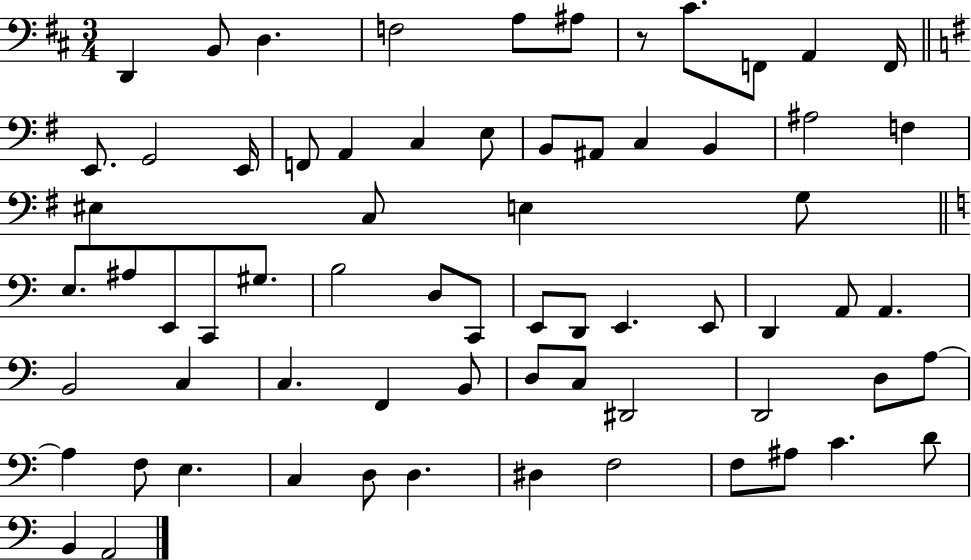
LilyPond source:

{
  \clef bass
  \numericTimeSignature
  \time 3/4
  \key d \major
  d,4 b,8 d4. | f2 a8 ais8 | r8 cis'8. f,8 a,4 f,16 | \bar "||" \break \key g \major e,8. g,2 e,16 | f,8 a,4 c4 e8 | b,8 ais,8 c4 b,4 | ais2 f4 | \break eis4 c8 e4 g8 | \bar "||" \break \key a \minor e8. ais8 e,8 c,8 gis8. | b2 d8 c,8 | e,8 d,8 e,4. e,8 | d,4 a,8 a,4. | \break b,2 c4 | c4. f,4 b,8 | d8 c8 dis,2 | d,2 d8 a8~ | \break a4 f8 e4. | c4 d8 d4. | dis4 f2 | f8 ais8 c'4. d'8 | \break b,4 a,2 | \bar "|."
}